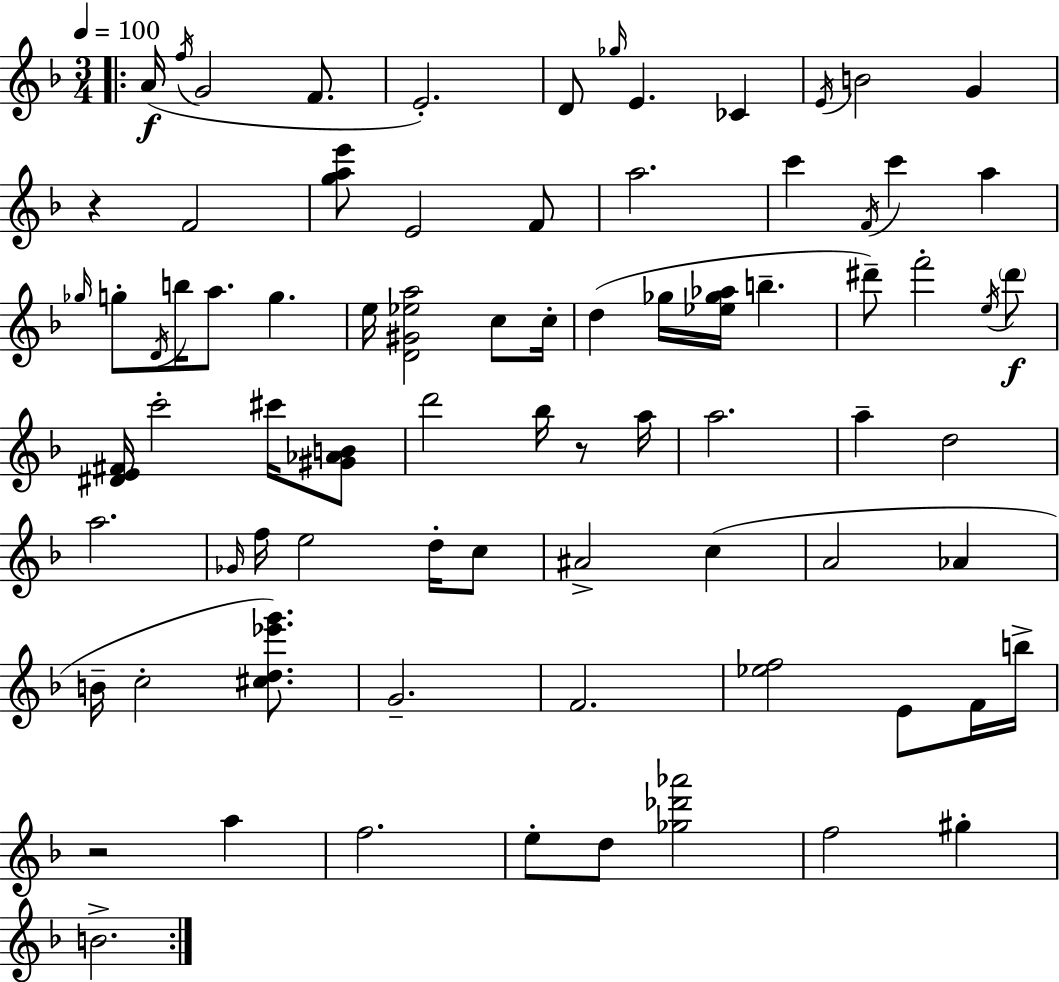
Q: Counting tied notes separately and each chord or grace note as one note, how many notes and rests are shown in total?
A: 79